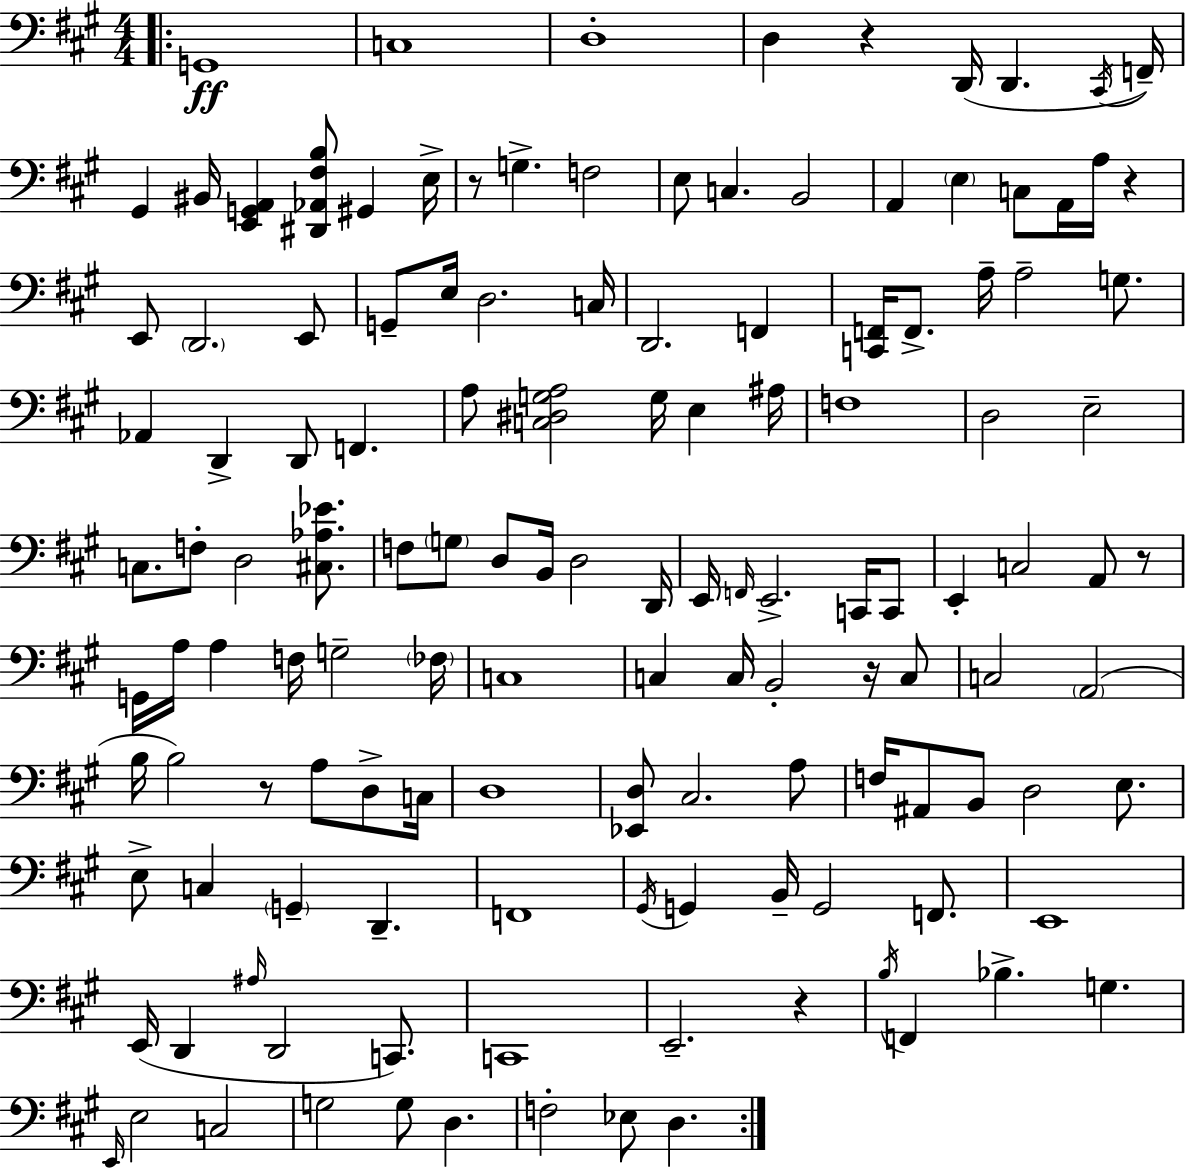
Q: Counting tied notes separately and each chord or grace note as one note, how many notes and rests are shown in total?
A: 133